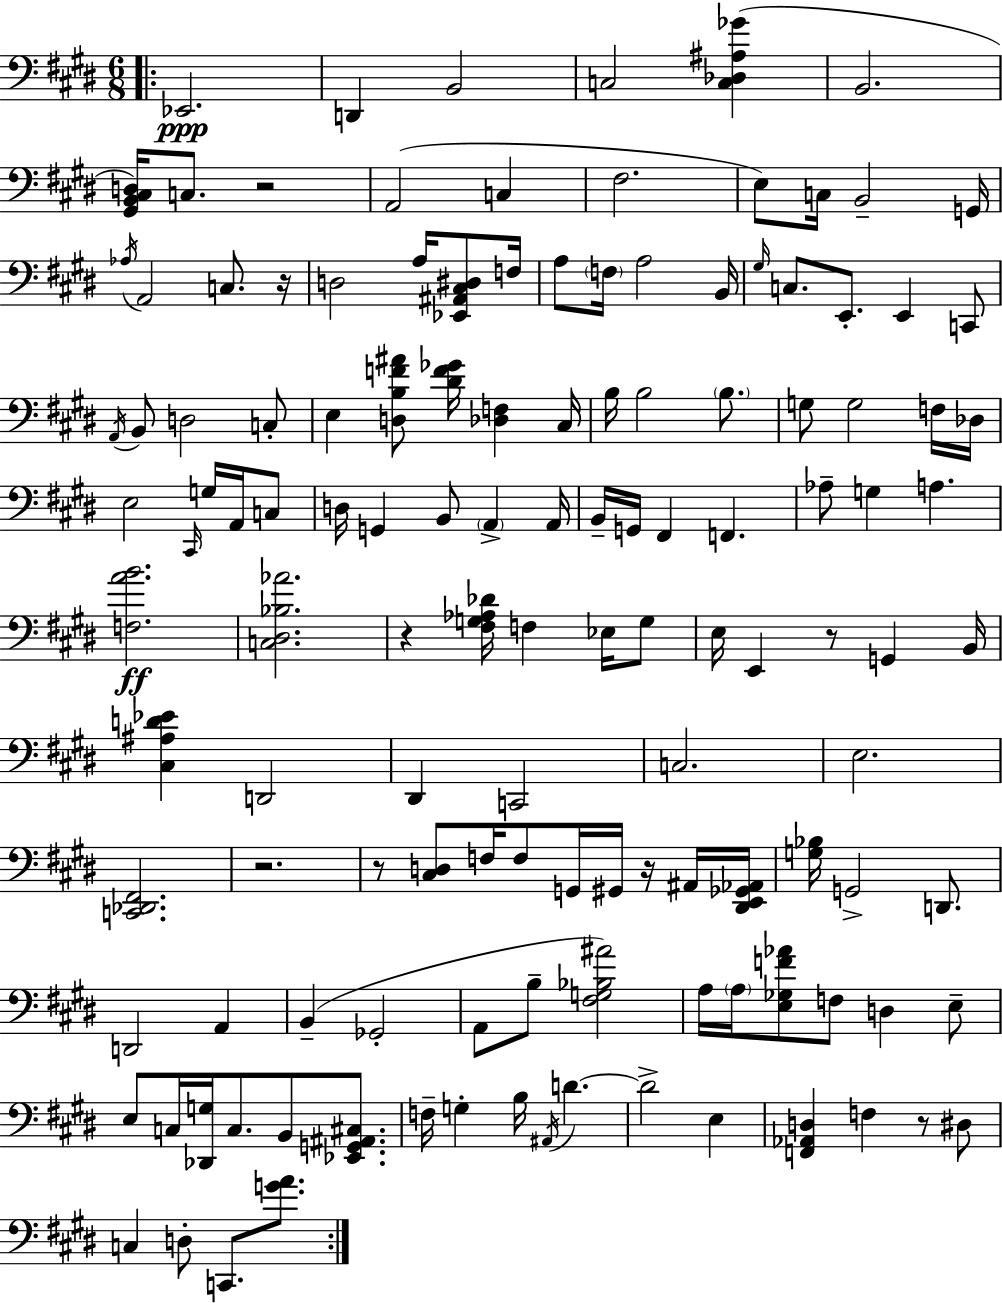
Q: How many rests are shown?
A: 8